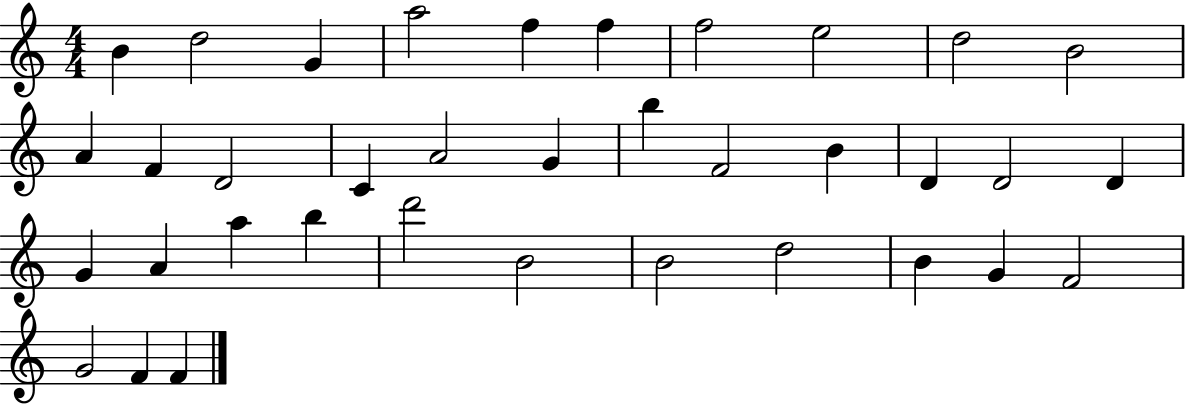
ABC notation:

X:1
T:
M:4/4
L:1/8
K:C
B2 d4 G2 | a4 f2 f2 | f4 e4 | d4 B4 |
A2 F2 D4 | C2 A4 G2 | b2 F4 B2 | D2 D4 D2 |
G2 A2 a2 b2 | d'4 B4 | B4 d4 | B2 G2 F4 |
G4 F2 F2 |]